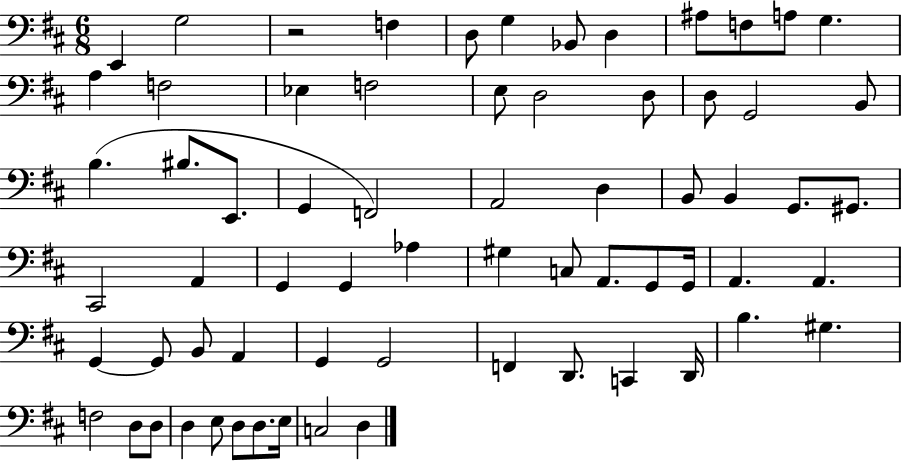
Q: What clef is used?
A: bass